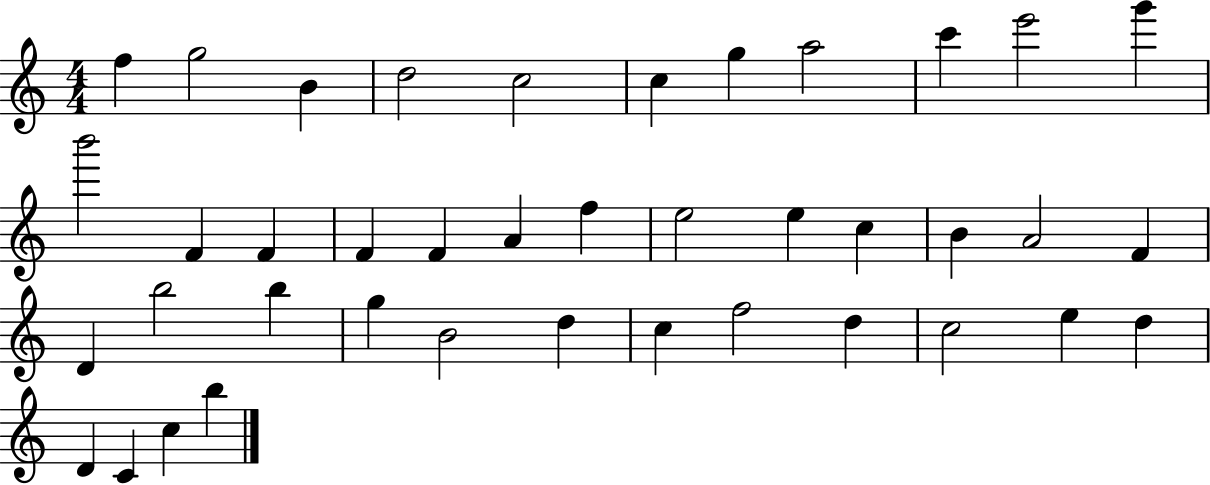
{
  \clef treble
  \numericTimeSignature
  \time 4/4
  \key c \major
  f''4 g''2 b'4 | d''2 c''2 | c''4 g''4 a''2 | c'''4 e'''2 g'''4 | \break b'''2 f'4 f'4 | f'4 f'4 a'4 f''4 | e''2 e''4 c''4 | b'4 a'2 f'4 | \break d'4 b''2 b''4 | g''4 b'2 d''4 | c''4 f''2 d''4 | c''2 e''4 d''4 | \break d'4 c'4 c''4 b''4 | \bar "|."
}